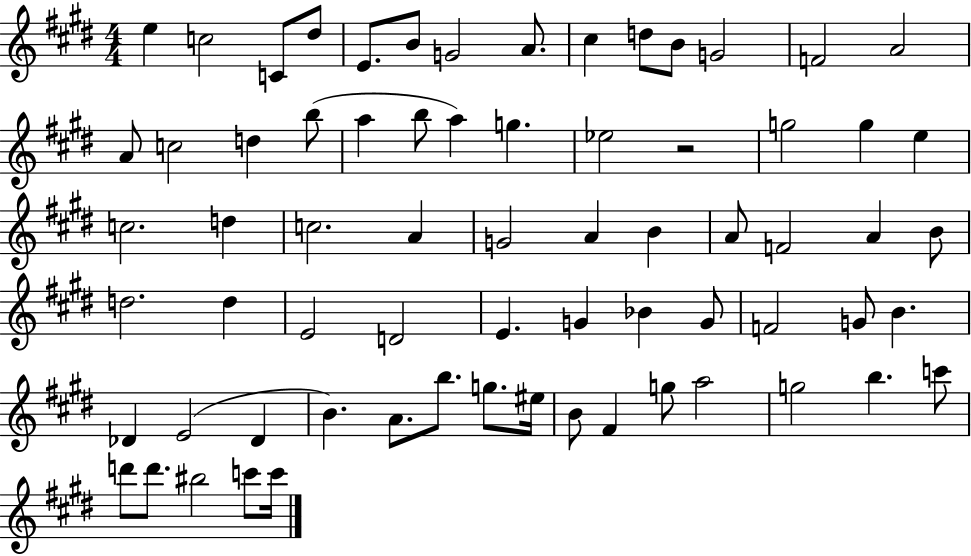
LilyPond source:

{
  \clef treble
  \numericTimeSignature
  \time 4/4
  \key e \major
  e''4 c''2 c'8 dis''8 | e'8. b'8 g'2 a'8. | cis''4 d''8 b'8 g'2 | f'2 a'2 | \break a'8 c''2 d''4 b''8( | a''4 b''8 a''4) g''4. | ees''2 r2 | g''2 g''4 e''4 | \break c''2. d''4 | c''2. a'4 | g'2 a'4 b'4 | a'8 f'2 a'4 b'8 | \break d''2. d''4 | e'2 d'2 | e'4. g'4 bes'4 g'8 | f'2 g'8 b'4. | \break des'4 e'2( des'4 | b'4.) a'8. b''8. g''8. eis''16 | b'8 fis'4 g''8 a''2 | g''2 b''4. c'''8 | \break d'''8 d'''8. bis''2 c'''8 c'''16 | \bar "|."
}